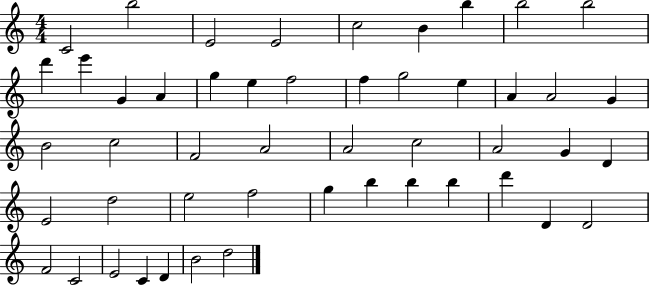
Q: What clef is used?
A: treble